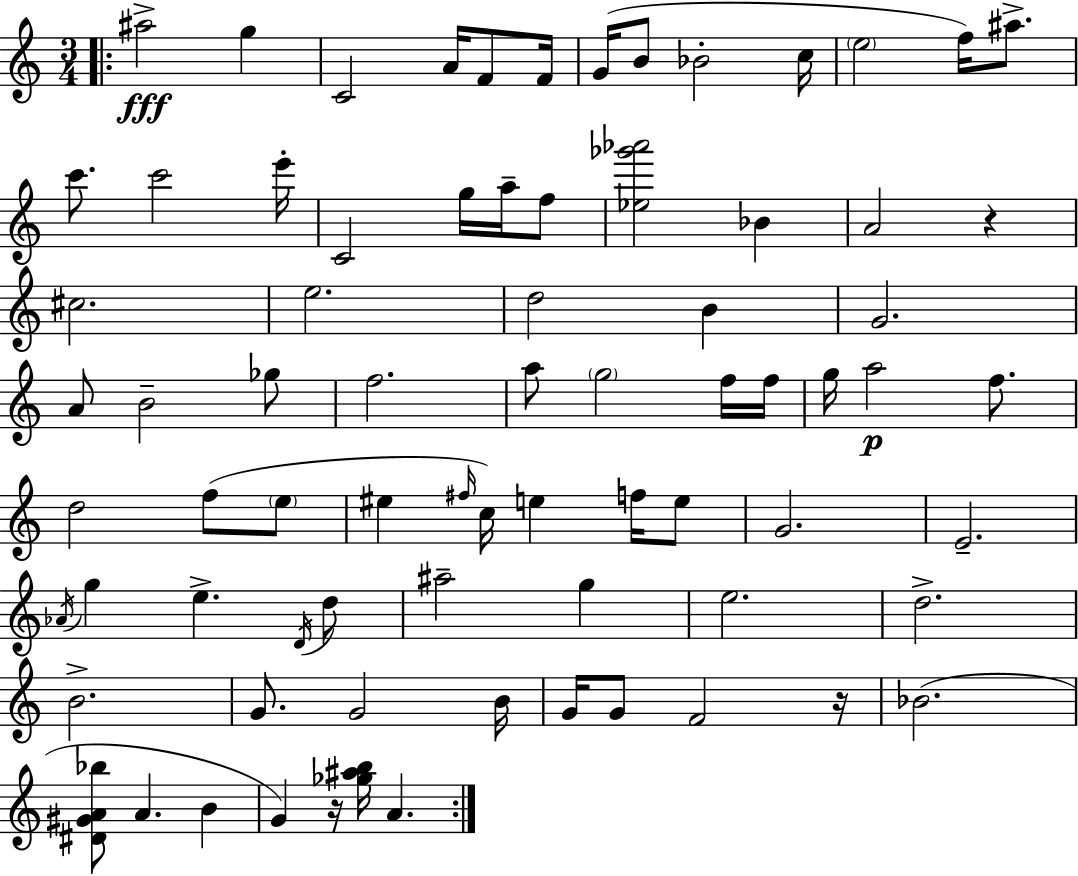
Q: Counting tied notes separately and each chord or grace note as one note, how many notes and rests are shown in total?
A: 76